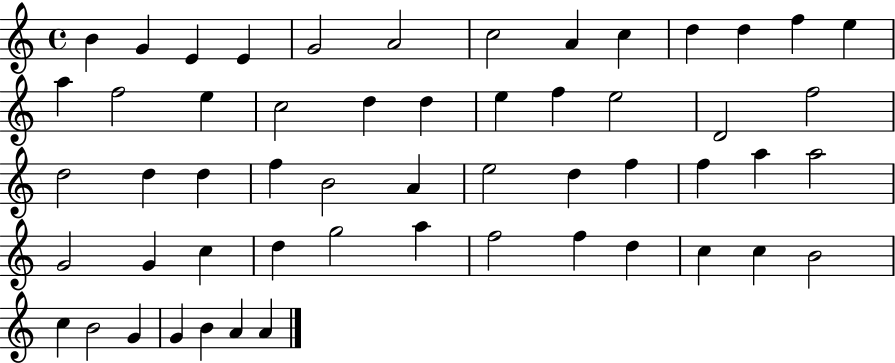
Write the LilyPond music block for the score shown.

{
  \clef treble
  \time 4/4
  \defaultTimeSignature
  \key c \major
  b'4 g'4 e'4 e'4 | g'2 a'2 | c''2 a'4 c''4 | d''4 d''4 f''4 e''4 | \break a''4 f''2 e''4 | c''2 d''4 d''4 | e''4 f''4 e''2 | d'2 f''2 | \break d''2 d''4 d''4 | f''4 b'2 a'4 | e''2 d''4 f''4 | f''4 a''4 a''2 | \break g'2 g'4 c''4 | d''4 g''2 a''4 | f''2 f''4 d''4 | c''4 c''4 b'2 | \break c''4 b'2 g'4 | g'4 b'4 a'4 a'4 | \bar "|."
}